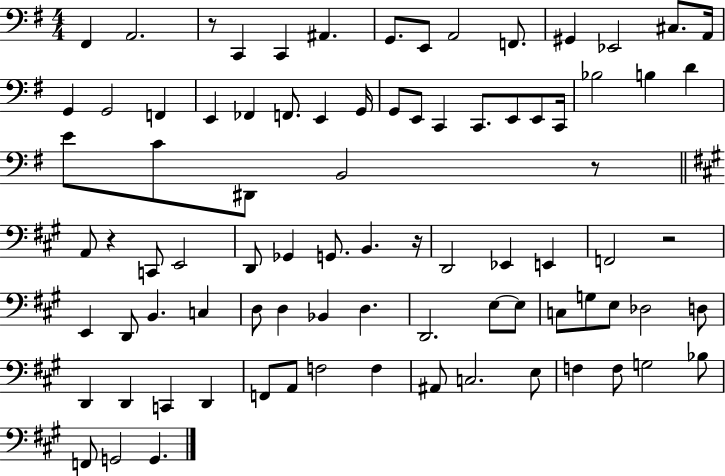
{
  \clef bass
  \numericTimeSignature
  \time 4/4
  \key g \major
  fis,4 a,2. | r8 c,4 c,4 ais,4. | g,8. e,8 a,2 f,8. | gis,4 ees,2 cis8. a,16 | \break g,4 g,2 f,4 | e,4 fes,4 f,8. e,4 g,16 | g,8 e,8 c,4 c,8. e,8 e,8 c,16 | bes2 b4 d'4 | \break e'8 c'8 dis,8 b,2 r8 | \bar "||" \break \key a \major a,8 r4 c,8 e,2 | d,8 ges,4 g,8. b,4. r16 | d,2 ees,4 e,4 | f,2 r2 | \break e,4 d,8 b,4. c4 | d8 d4 bes,4 d4. | d,2. e8~ e8 | c8 g8 e8 des2 d8 | \break d,4 d,4 c,4 d,4 | f,8 a,8 f2 f4 | ais,8 c2. e8 | f4 f8 g2 bes8 | \break f,8 g,2 g,4. | \bar "|."
}